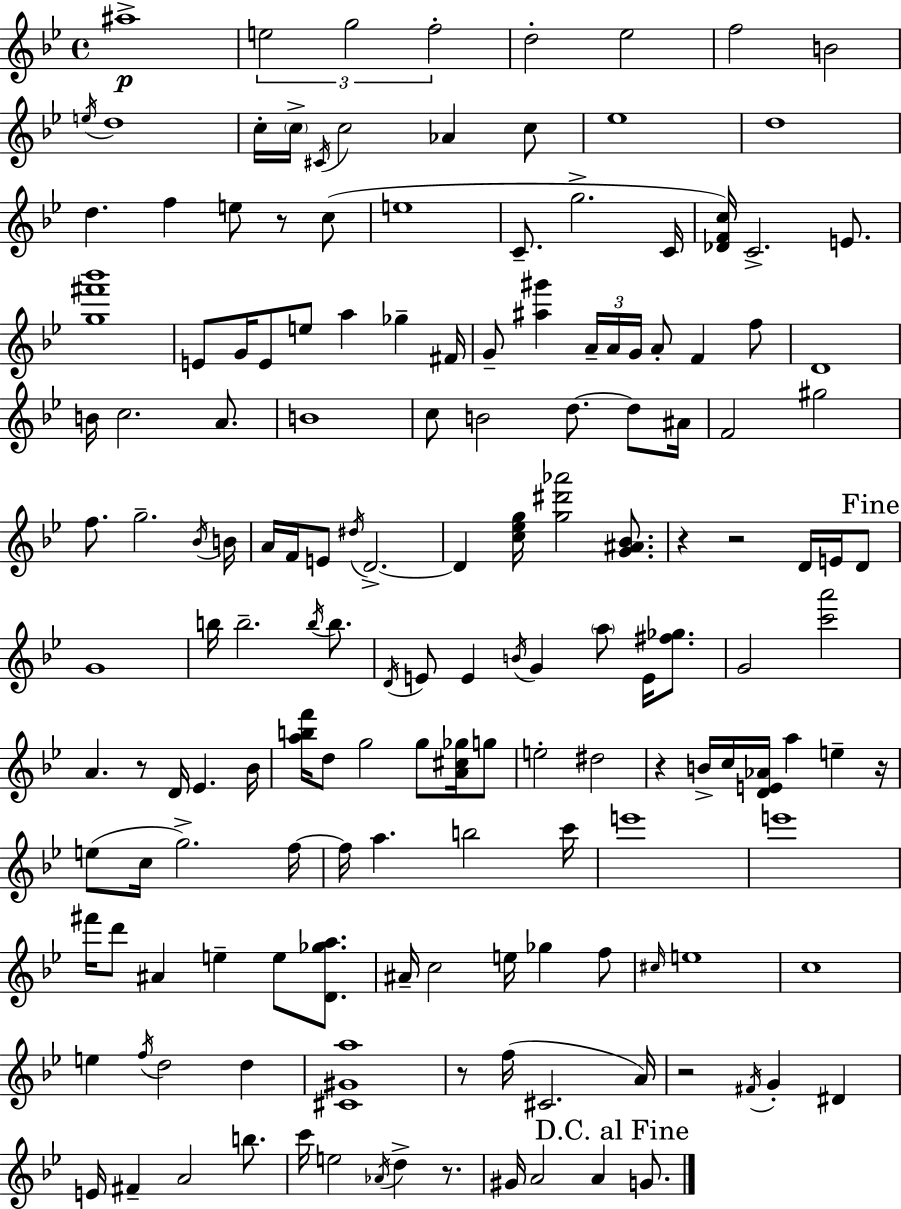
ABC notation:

X:1
T:
M:C
L:1/8
K:Bb
!p!!accent!^a8 | (3=e4 g4 .f4 | .d4 e4 | f4 =B4 |
{/=e/2} d8 | .c/2 !accent!c/2 {/^C/2} =c4 _A2 =c | e8 | d8 |
d3 f2 =e z (c | =e8 | !tenuto!C3/2 !accent!g6 C/2 | [_DFc]/2) !accent!C6 =E3/2 |
[g^f'b']8 | =E G/2 =E =e a2 !tenuto!_g2 ^F/2 | !tenuto!G [^a^g']2 (3!tenuto!=A/2 =A/2 =G/2 .=A F2 f | D8 |
=B/2 c6 A3/2 | =B8 | c =B4 d3/2- d ^A/2 | F4 ^g4 |
f3/2 !tenuto!g6 {/B/2} =B/2 | A/2 F/2 =E {/^d/2} !accent!=D6- | D2 [ceg]/2 [g^d'_a']4 [G^AB]3/2 | z2 z4 D/2 =E/2 D "^Fine"|
G8 | =b/2 !tenuto!=b6 {/=b/2} =b3/2 | {/D/2} =E =E2 {/=B/2} G2 a =E/2 [^f_g]3/2 | G4 [c'a']4 |
A3 z D/2 E3 B/2 | [a=bf']/2 d g4 g [A^c_g]/2 =g | .=e4 ^d4 | z2 !accent!=B/2 c/2 [D=E_A]/2 =a2 !tenuto!=e2 z/2 |
(=e c/2 !accent!g6) f/2- | f/2 a3 =b4 c'/2 | =e'8 | =e'8 |
^f'/2 d' ^A2 !tenuto!=e2 =e [D_g=a]3/2 | !tenuto!^A/2 c4 =e/2 _g2 f | {^c/2} =e8 | c8 |
=e2 {/f/2} d4 d2 | [^C^Ga]8 | z (f/2 ^C6 A/2) | z4 {/^F/2} .G2 ^D2 |
=E/2 !tenuto!^F2 A4 =b3/2 | c'/2 =e4 {/_A/2} !accent!d2 z3/2 | ^G/2 A4 A2 =G3/2 "^D.C. al Fine"|]